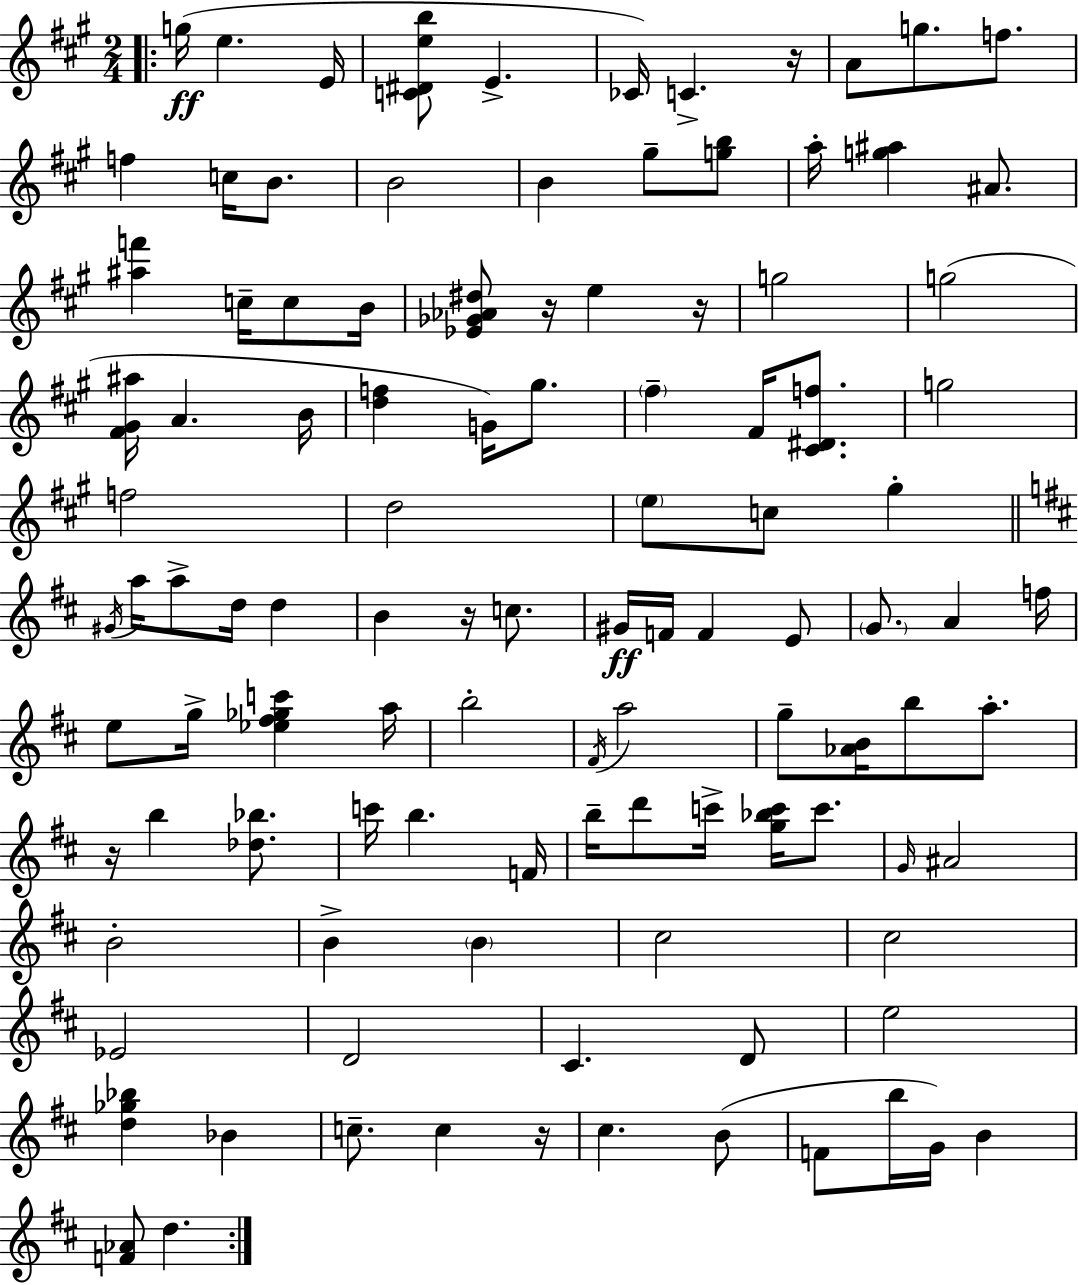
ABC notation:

X:1
T:
M:2/4
L:1/8
K:A
|: (!ff!=g/2 e3 E/2 | [=C^Deb] !accent!E3 | _C/2) !accent!=C3 z/2 | A =g3/2 =f3/2 |
=f2 =c/2 B3/2 | B4 | B2 !tenuto!g [=gb] | .a/2 [=g^a]2 ^A3/2 |
[^a=f']2 !tenuto!=c/2 =c B/2 | [_E_G_A^d] z/2 =e2 z/2 | =g4 | (=g4 |
[FG^a]/2 =A3 B/2 | [d=f]2 =G/2) ^g3/2 | !tenuto!f2 F/2 [C^D=f]3/2 | =g4 |
=f4 | d4 | e =c .g2 ||
K:D
{/^G/2} a/2 !accent!a d/2 d2 | B2 z/2 =c3/2 | !ff!^G/2 =F/2 =F2 E | G3/2 A2 =f/2 |
e !accent!g/2 [_ef_g=c']2 a/2 | .b4 | {/F/2} a4 | !tenuto!g [_AB]/2 b .=a3/2 |
z/2 b2 [_d_b]3/2 | =c'/2 b3 =F/2 | !tenuto!b/2 d' !accent!=c'/2 [g_b=c']/2 =c'3/2 | {G/2} ^A4 |
.B4 | !accent!B2 B2 | c4 | c4 |
_E4 | D4 | C3 D | e4 |
[d_g_b]2 _B2 | !tenuto!=c3/2 =c2 z/2 | c3 (B | =F b/2 G/2) B2 |
[=F_A] d3 :|